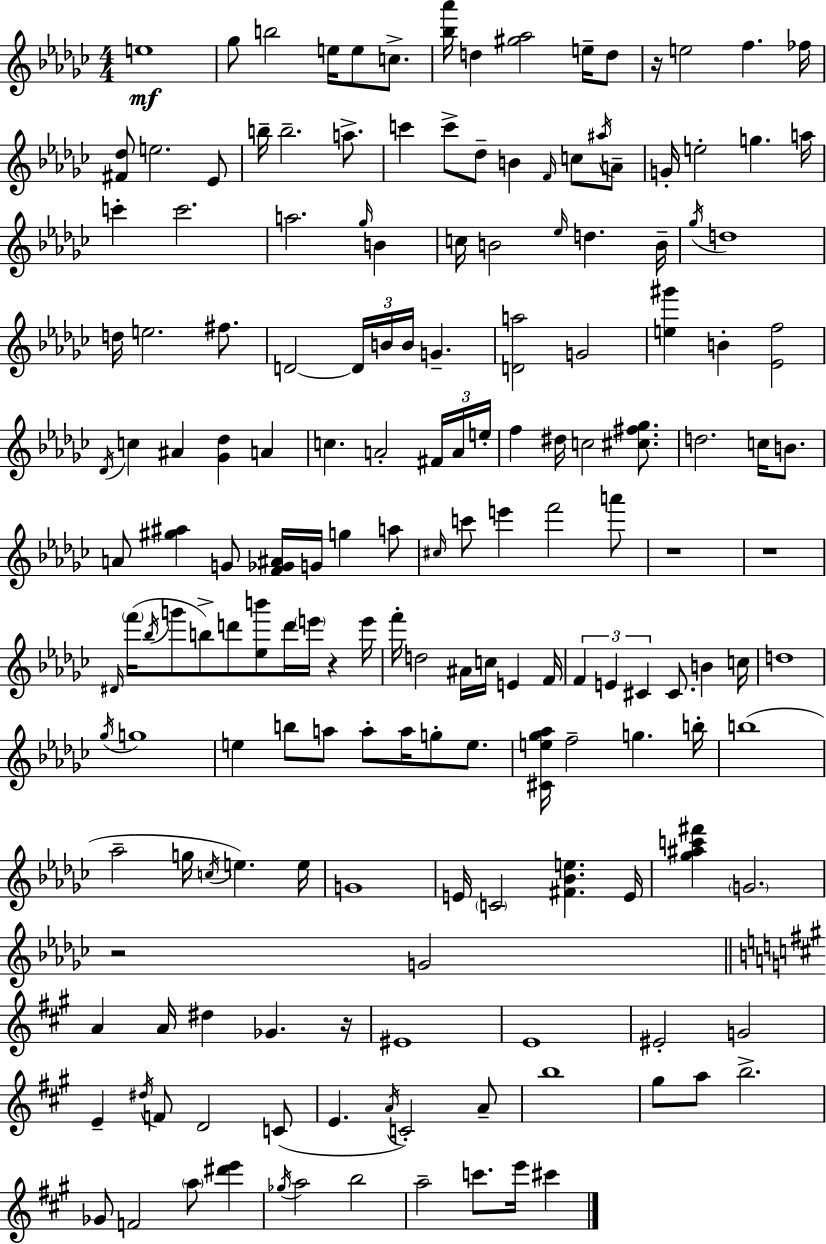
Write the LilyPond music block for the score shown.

{
  \clef treble
  \numericTimeSignature
  \time 4/4
  \key ees \minor
  e''1\mf | ges''8 b''2 e''16 e''8 c''8.-> | <bes'' aes'''>16 d''4 <gis'' aes''>2 e''16-- d''8 | r16 e''2 f''4. fes''16 | \break <fis' des''>8 e''2. ees'8 | b''16-- b''2.-- a''8.-> | c'''4 c'''8-> des''8-- b'4 \grace { f'16 } c''8 \acciaccatura { ais''16 } a'8-- | g'16-. e''2-. g''4. a''16 | \break c'''4-. c'''2. | a''2. \grace { ges''16 } b'4 | c''16 b'2 \grace { ees''16 } d''4. b'16-- | \acciaccatura { ges''16 } d''1 | \break d''16 e''2. fis''8. | d'2~ \tuplet 3/2 { d'16 b'16 b'16 } g'4.-- | <d' a''>2 g'2 | <e'' gis'''>4 b'4-. <ees' f''>2 | \break \acciaccatura { des'16 } c''4 ais'4 <ges' des''>4 a'4 | c''4. a'2-. \tuplet 3/2 { fis'16 a'16 e''16-. } | f''4 dis''16 c''2 <cis'' fis'' ges''>8. | d''2. c''16 b'8. | \break a'8 <gis'' ais''>4 g'8 <f' ges' ais'>16 g'16 g''4 a''8 | \grace { cis''16 } c'''8 e'''4 f'''2 a'''8 | r1 | r1 | \break \grace { dis'16 }( \parenthesize f'''16 \acciaccatura { bes''16 } g'''8 b''8->) d'''8 <ees'' b'''>8 d'''16 \parenthesize e'''16 r4 e'''16 | f'''16-. d''2 ais'16 c''16 e'4 f'16 | \tuplet 3/2 { f'4 e'4 cis'4 } cis'8. b'4 c''16 | d''1 | \break \acciaccatura { ges''16 } g''1 | e''4 b''8 a''8 a''8-. a''16 g''8-. e''8. | <cis' e'' ges'' aes''>16 f''2-- g''4. b''16-. | b''1( | \break aes''2-- g''16 \acciaccatura { c''16 } e''4.) e''16 | g'1 | e'16 \parenthesize c'2 <fis' bes' e''>4. e'16 | <ges'' ais'' c''' fis'''>4 \parenthesize g'2. | \break r2 g'2 | \bar "||" \break \key a \major a'4 a'16 dis''4 ges'4. r16 | eis'1 | e'1 | eis'2-. g'2 | \break e'4-- \acciaccatura { dis''16 } f'8 d'2 c'8( | e'4. \acciaccatura { a'16 }) c'2-. a'8-- | b''1 | gis''8 a''8 b''2.-> | \break ges'8 f'2 \parenthesize a''8 <dis''' e'''>4 | \acciaccatura { ges''16 } a''2 b''2 | a''2-- c'''8. e'''16 cis'''4 | \bar "|."
}